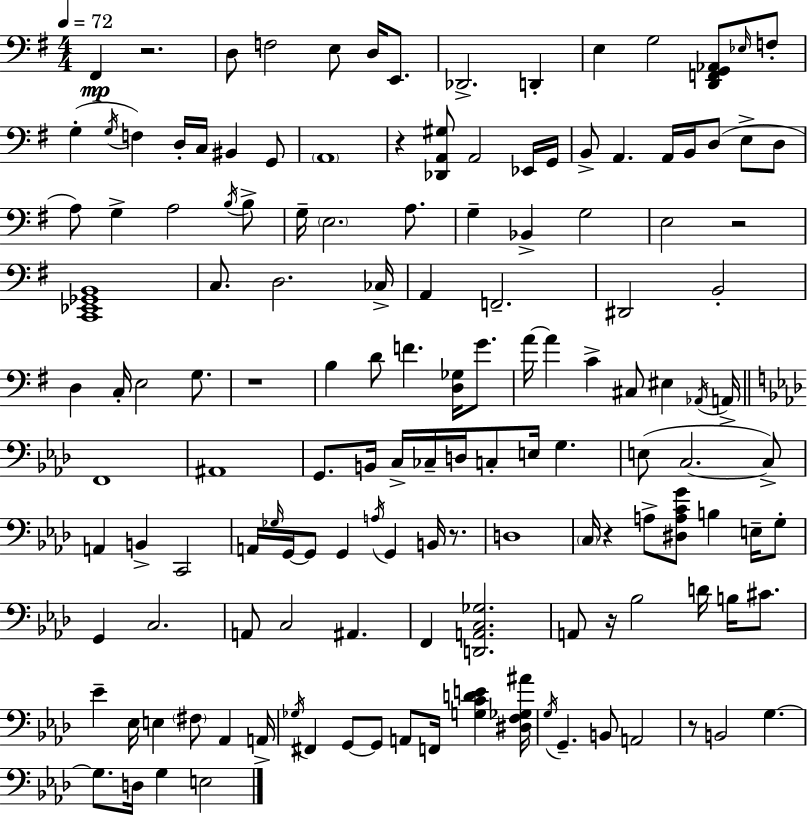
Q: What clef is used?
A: bass